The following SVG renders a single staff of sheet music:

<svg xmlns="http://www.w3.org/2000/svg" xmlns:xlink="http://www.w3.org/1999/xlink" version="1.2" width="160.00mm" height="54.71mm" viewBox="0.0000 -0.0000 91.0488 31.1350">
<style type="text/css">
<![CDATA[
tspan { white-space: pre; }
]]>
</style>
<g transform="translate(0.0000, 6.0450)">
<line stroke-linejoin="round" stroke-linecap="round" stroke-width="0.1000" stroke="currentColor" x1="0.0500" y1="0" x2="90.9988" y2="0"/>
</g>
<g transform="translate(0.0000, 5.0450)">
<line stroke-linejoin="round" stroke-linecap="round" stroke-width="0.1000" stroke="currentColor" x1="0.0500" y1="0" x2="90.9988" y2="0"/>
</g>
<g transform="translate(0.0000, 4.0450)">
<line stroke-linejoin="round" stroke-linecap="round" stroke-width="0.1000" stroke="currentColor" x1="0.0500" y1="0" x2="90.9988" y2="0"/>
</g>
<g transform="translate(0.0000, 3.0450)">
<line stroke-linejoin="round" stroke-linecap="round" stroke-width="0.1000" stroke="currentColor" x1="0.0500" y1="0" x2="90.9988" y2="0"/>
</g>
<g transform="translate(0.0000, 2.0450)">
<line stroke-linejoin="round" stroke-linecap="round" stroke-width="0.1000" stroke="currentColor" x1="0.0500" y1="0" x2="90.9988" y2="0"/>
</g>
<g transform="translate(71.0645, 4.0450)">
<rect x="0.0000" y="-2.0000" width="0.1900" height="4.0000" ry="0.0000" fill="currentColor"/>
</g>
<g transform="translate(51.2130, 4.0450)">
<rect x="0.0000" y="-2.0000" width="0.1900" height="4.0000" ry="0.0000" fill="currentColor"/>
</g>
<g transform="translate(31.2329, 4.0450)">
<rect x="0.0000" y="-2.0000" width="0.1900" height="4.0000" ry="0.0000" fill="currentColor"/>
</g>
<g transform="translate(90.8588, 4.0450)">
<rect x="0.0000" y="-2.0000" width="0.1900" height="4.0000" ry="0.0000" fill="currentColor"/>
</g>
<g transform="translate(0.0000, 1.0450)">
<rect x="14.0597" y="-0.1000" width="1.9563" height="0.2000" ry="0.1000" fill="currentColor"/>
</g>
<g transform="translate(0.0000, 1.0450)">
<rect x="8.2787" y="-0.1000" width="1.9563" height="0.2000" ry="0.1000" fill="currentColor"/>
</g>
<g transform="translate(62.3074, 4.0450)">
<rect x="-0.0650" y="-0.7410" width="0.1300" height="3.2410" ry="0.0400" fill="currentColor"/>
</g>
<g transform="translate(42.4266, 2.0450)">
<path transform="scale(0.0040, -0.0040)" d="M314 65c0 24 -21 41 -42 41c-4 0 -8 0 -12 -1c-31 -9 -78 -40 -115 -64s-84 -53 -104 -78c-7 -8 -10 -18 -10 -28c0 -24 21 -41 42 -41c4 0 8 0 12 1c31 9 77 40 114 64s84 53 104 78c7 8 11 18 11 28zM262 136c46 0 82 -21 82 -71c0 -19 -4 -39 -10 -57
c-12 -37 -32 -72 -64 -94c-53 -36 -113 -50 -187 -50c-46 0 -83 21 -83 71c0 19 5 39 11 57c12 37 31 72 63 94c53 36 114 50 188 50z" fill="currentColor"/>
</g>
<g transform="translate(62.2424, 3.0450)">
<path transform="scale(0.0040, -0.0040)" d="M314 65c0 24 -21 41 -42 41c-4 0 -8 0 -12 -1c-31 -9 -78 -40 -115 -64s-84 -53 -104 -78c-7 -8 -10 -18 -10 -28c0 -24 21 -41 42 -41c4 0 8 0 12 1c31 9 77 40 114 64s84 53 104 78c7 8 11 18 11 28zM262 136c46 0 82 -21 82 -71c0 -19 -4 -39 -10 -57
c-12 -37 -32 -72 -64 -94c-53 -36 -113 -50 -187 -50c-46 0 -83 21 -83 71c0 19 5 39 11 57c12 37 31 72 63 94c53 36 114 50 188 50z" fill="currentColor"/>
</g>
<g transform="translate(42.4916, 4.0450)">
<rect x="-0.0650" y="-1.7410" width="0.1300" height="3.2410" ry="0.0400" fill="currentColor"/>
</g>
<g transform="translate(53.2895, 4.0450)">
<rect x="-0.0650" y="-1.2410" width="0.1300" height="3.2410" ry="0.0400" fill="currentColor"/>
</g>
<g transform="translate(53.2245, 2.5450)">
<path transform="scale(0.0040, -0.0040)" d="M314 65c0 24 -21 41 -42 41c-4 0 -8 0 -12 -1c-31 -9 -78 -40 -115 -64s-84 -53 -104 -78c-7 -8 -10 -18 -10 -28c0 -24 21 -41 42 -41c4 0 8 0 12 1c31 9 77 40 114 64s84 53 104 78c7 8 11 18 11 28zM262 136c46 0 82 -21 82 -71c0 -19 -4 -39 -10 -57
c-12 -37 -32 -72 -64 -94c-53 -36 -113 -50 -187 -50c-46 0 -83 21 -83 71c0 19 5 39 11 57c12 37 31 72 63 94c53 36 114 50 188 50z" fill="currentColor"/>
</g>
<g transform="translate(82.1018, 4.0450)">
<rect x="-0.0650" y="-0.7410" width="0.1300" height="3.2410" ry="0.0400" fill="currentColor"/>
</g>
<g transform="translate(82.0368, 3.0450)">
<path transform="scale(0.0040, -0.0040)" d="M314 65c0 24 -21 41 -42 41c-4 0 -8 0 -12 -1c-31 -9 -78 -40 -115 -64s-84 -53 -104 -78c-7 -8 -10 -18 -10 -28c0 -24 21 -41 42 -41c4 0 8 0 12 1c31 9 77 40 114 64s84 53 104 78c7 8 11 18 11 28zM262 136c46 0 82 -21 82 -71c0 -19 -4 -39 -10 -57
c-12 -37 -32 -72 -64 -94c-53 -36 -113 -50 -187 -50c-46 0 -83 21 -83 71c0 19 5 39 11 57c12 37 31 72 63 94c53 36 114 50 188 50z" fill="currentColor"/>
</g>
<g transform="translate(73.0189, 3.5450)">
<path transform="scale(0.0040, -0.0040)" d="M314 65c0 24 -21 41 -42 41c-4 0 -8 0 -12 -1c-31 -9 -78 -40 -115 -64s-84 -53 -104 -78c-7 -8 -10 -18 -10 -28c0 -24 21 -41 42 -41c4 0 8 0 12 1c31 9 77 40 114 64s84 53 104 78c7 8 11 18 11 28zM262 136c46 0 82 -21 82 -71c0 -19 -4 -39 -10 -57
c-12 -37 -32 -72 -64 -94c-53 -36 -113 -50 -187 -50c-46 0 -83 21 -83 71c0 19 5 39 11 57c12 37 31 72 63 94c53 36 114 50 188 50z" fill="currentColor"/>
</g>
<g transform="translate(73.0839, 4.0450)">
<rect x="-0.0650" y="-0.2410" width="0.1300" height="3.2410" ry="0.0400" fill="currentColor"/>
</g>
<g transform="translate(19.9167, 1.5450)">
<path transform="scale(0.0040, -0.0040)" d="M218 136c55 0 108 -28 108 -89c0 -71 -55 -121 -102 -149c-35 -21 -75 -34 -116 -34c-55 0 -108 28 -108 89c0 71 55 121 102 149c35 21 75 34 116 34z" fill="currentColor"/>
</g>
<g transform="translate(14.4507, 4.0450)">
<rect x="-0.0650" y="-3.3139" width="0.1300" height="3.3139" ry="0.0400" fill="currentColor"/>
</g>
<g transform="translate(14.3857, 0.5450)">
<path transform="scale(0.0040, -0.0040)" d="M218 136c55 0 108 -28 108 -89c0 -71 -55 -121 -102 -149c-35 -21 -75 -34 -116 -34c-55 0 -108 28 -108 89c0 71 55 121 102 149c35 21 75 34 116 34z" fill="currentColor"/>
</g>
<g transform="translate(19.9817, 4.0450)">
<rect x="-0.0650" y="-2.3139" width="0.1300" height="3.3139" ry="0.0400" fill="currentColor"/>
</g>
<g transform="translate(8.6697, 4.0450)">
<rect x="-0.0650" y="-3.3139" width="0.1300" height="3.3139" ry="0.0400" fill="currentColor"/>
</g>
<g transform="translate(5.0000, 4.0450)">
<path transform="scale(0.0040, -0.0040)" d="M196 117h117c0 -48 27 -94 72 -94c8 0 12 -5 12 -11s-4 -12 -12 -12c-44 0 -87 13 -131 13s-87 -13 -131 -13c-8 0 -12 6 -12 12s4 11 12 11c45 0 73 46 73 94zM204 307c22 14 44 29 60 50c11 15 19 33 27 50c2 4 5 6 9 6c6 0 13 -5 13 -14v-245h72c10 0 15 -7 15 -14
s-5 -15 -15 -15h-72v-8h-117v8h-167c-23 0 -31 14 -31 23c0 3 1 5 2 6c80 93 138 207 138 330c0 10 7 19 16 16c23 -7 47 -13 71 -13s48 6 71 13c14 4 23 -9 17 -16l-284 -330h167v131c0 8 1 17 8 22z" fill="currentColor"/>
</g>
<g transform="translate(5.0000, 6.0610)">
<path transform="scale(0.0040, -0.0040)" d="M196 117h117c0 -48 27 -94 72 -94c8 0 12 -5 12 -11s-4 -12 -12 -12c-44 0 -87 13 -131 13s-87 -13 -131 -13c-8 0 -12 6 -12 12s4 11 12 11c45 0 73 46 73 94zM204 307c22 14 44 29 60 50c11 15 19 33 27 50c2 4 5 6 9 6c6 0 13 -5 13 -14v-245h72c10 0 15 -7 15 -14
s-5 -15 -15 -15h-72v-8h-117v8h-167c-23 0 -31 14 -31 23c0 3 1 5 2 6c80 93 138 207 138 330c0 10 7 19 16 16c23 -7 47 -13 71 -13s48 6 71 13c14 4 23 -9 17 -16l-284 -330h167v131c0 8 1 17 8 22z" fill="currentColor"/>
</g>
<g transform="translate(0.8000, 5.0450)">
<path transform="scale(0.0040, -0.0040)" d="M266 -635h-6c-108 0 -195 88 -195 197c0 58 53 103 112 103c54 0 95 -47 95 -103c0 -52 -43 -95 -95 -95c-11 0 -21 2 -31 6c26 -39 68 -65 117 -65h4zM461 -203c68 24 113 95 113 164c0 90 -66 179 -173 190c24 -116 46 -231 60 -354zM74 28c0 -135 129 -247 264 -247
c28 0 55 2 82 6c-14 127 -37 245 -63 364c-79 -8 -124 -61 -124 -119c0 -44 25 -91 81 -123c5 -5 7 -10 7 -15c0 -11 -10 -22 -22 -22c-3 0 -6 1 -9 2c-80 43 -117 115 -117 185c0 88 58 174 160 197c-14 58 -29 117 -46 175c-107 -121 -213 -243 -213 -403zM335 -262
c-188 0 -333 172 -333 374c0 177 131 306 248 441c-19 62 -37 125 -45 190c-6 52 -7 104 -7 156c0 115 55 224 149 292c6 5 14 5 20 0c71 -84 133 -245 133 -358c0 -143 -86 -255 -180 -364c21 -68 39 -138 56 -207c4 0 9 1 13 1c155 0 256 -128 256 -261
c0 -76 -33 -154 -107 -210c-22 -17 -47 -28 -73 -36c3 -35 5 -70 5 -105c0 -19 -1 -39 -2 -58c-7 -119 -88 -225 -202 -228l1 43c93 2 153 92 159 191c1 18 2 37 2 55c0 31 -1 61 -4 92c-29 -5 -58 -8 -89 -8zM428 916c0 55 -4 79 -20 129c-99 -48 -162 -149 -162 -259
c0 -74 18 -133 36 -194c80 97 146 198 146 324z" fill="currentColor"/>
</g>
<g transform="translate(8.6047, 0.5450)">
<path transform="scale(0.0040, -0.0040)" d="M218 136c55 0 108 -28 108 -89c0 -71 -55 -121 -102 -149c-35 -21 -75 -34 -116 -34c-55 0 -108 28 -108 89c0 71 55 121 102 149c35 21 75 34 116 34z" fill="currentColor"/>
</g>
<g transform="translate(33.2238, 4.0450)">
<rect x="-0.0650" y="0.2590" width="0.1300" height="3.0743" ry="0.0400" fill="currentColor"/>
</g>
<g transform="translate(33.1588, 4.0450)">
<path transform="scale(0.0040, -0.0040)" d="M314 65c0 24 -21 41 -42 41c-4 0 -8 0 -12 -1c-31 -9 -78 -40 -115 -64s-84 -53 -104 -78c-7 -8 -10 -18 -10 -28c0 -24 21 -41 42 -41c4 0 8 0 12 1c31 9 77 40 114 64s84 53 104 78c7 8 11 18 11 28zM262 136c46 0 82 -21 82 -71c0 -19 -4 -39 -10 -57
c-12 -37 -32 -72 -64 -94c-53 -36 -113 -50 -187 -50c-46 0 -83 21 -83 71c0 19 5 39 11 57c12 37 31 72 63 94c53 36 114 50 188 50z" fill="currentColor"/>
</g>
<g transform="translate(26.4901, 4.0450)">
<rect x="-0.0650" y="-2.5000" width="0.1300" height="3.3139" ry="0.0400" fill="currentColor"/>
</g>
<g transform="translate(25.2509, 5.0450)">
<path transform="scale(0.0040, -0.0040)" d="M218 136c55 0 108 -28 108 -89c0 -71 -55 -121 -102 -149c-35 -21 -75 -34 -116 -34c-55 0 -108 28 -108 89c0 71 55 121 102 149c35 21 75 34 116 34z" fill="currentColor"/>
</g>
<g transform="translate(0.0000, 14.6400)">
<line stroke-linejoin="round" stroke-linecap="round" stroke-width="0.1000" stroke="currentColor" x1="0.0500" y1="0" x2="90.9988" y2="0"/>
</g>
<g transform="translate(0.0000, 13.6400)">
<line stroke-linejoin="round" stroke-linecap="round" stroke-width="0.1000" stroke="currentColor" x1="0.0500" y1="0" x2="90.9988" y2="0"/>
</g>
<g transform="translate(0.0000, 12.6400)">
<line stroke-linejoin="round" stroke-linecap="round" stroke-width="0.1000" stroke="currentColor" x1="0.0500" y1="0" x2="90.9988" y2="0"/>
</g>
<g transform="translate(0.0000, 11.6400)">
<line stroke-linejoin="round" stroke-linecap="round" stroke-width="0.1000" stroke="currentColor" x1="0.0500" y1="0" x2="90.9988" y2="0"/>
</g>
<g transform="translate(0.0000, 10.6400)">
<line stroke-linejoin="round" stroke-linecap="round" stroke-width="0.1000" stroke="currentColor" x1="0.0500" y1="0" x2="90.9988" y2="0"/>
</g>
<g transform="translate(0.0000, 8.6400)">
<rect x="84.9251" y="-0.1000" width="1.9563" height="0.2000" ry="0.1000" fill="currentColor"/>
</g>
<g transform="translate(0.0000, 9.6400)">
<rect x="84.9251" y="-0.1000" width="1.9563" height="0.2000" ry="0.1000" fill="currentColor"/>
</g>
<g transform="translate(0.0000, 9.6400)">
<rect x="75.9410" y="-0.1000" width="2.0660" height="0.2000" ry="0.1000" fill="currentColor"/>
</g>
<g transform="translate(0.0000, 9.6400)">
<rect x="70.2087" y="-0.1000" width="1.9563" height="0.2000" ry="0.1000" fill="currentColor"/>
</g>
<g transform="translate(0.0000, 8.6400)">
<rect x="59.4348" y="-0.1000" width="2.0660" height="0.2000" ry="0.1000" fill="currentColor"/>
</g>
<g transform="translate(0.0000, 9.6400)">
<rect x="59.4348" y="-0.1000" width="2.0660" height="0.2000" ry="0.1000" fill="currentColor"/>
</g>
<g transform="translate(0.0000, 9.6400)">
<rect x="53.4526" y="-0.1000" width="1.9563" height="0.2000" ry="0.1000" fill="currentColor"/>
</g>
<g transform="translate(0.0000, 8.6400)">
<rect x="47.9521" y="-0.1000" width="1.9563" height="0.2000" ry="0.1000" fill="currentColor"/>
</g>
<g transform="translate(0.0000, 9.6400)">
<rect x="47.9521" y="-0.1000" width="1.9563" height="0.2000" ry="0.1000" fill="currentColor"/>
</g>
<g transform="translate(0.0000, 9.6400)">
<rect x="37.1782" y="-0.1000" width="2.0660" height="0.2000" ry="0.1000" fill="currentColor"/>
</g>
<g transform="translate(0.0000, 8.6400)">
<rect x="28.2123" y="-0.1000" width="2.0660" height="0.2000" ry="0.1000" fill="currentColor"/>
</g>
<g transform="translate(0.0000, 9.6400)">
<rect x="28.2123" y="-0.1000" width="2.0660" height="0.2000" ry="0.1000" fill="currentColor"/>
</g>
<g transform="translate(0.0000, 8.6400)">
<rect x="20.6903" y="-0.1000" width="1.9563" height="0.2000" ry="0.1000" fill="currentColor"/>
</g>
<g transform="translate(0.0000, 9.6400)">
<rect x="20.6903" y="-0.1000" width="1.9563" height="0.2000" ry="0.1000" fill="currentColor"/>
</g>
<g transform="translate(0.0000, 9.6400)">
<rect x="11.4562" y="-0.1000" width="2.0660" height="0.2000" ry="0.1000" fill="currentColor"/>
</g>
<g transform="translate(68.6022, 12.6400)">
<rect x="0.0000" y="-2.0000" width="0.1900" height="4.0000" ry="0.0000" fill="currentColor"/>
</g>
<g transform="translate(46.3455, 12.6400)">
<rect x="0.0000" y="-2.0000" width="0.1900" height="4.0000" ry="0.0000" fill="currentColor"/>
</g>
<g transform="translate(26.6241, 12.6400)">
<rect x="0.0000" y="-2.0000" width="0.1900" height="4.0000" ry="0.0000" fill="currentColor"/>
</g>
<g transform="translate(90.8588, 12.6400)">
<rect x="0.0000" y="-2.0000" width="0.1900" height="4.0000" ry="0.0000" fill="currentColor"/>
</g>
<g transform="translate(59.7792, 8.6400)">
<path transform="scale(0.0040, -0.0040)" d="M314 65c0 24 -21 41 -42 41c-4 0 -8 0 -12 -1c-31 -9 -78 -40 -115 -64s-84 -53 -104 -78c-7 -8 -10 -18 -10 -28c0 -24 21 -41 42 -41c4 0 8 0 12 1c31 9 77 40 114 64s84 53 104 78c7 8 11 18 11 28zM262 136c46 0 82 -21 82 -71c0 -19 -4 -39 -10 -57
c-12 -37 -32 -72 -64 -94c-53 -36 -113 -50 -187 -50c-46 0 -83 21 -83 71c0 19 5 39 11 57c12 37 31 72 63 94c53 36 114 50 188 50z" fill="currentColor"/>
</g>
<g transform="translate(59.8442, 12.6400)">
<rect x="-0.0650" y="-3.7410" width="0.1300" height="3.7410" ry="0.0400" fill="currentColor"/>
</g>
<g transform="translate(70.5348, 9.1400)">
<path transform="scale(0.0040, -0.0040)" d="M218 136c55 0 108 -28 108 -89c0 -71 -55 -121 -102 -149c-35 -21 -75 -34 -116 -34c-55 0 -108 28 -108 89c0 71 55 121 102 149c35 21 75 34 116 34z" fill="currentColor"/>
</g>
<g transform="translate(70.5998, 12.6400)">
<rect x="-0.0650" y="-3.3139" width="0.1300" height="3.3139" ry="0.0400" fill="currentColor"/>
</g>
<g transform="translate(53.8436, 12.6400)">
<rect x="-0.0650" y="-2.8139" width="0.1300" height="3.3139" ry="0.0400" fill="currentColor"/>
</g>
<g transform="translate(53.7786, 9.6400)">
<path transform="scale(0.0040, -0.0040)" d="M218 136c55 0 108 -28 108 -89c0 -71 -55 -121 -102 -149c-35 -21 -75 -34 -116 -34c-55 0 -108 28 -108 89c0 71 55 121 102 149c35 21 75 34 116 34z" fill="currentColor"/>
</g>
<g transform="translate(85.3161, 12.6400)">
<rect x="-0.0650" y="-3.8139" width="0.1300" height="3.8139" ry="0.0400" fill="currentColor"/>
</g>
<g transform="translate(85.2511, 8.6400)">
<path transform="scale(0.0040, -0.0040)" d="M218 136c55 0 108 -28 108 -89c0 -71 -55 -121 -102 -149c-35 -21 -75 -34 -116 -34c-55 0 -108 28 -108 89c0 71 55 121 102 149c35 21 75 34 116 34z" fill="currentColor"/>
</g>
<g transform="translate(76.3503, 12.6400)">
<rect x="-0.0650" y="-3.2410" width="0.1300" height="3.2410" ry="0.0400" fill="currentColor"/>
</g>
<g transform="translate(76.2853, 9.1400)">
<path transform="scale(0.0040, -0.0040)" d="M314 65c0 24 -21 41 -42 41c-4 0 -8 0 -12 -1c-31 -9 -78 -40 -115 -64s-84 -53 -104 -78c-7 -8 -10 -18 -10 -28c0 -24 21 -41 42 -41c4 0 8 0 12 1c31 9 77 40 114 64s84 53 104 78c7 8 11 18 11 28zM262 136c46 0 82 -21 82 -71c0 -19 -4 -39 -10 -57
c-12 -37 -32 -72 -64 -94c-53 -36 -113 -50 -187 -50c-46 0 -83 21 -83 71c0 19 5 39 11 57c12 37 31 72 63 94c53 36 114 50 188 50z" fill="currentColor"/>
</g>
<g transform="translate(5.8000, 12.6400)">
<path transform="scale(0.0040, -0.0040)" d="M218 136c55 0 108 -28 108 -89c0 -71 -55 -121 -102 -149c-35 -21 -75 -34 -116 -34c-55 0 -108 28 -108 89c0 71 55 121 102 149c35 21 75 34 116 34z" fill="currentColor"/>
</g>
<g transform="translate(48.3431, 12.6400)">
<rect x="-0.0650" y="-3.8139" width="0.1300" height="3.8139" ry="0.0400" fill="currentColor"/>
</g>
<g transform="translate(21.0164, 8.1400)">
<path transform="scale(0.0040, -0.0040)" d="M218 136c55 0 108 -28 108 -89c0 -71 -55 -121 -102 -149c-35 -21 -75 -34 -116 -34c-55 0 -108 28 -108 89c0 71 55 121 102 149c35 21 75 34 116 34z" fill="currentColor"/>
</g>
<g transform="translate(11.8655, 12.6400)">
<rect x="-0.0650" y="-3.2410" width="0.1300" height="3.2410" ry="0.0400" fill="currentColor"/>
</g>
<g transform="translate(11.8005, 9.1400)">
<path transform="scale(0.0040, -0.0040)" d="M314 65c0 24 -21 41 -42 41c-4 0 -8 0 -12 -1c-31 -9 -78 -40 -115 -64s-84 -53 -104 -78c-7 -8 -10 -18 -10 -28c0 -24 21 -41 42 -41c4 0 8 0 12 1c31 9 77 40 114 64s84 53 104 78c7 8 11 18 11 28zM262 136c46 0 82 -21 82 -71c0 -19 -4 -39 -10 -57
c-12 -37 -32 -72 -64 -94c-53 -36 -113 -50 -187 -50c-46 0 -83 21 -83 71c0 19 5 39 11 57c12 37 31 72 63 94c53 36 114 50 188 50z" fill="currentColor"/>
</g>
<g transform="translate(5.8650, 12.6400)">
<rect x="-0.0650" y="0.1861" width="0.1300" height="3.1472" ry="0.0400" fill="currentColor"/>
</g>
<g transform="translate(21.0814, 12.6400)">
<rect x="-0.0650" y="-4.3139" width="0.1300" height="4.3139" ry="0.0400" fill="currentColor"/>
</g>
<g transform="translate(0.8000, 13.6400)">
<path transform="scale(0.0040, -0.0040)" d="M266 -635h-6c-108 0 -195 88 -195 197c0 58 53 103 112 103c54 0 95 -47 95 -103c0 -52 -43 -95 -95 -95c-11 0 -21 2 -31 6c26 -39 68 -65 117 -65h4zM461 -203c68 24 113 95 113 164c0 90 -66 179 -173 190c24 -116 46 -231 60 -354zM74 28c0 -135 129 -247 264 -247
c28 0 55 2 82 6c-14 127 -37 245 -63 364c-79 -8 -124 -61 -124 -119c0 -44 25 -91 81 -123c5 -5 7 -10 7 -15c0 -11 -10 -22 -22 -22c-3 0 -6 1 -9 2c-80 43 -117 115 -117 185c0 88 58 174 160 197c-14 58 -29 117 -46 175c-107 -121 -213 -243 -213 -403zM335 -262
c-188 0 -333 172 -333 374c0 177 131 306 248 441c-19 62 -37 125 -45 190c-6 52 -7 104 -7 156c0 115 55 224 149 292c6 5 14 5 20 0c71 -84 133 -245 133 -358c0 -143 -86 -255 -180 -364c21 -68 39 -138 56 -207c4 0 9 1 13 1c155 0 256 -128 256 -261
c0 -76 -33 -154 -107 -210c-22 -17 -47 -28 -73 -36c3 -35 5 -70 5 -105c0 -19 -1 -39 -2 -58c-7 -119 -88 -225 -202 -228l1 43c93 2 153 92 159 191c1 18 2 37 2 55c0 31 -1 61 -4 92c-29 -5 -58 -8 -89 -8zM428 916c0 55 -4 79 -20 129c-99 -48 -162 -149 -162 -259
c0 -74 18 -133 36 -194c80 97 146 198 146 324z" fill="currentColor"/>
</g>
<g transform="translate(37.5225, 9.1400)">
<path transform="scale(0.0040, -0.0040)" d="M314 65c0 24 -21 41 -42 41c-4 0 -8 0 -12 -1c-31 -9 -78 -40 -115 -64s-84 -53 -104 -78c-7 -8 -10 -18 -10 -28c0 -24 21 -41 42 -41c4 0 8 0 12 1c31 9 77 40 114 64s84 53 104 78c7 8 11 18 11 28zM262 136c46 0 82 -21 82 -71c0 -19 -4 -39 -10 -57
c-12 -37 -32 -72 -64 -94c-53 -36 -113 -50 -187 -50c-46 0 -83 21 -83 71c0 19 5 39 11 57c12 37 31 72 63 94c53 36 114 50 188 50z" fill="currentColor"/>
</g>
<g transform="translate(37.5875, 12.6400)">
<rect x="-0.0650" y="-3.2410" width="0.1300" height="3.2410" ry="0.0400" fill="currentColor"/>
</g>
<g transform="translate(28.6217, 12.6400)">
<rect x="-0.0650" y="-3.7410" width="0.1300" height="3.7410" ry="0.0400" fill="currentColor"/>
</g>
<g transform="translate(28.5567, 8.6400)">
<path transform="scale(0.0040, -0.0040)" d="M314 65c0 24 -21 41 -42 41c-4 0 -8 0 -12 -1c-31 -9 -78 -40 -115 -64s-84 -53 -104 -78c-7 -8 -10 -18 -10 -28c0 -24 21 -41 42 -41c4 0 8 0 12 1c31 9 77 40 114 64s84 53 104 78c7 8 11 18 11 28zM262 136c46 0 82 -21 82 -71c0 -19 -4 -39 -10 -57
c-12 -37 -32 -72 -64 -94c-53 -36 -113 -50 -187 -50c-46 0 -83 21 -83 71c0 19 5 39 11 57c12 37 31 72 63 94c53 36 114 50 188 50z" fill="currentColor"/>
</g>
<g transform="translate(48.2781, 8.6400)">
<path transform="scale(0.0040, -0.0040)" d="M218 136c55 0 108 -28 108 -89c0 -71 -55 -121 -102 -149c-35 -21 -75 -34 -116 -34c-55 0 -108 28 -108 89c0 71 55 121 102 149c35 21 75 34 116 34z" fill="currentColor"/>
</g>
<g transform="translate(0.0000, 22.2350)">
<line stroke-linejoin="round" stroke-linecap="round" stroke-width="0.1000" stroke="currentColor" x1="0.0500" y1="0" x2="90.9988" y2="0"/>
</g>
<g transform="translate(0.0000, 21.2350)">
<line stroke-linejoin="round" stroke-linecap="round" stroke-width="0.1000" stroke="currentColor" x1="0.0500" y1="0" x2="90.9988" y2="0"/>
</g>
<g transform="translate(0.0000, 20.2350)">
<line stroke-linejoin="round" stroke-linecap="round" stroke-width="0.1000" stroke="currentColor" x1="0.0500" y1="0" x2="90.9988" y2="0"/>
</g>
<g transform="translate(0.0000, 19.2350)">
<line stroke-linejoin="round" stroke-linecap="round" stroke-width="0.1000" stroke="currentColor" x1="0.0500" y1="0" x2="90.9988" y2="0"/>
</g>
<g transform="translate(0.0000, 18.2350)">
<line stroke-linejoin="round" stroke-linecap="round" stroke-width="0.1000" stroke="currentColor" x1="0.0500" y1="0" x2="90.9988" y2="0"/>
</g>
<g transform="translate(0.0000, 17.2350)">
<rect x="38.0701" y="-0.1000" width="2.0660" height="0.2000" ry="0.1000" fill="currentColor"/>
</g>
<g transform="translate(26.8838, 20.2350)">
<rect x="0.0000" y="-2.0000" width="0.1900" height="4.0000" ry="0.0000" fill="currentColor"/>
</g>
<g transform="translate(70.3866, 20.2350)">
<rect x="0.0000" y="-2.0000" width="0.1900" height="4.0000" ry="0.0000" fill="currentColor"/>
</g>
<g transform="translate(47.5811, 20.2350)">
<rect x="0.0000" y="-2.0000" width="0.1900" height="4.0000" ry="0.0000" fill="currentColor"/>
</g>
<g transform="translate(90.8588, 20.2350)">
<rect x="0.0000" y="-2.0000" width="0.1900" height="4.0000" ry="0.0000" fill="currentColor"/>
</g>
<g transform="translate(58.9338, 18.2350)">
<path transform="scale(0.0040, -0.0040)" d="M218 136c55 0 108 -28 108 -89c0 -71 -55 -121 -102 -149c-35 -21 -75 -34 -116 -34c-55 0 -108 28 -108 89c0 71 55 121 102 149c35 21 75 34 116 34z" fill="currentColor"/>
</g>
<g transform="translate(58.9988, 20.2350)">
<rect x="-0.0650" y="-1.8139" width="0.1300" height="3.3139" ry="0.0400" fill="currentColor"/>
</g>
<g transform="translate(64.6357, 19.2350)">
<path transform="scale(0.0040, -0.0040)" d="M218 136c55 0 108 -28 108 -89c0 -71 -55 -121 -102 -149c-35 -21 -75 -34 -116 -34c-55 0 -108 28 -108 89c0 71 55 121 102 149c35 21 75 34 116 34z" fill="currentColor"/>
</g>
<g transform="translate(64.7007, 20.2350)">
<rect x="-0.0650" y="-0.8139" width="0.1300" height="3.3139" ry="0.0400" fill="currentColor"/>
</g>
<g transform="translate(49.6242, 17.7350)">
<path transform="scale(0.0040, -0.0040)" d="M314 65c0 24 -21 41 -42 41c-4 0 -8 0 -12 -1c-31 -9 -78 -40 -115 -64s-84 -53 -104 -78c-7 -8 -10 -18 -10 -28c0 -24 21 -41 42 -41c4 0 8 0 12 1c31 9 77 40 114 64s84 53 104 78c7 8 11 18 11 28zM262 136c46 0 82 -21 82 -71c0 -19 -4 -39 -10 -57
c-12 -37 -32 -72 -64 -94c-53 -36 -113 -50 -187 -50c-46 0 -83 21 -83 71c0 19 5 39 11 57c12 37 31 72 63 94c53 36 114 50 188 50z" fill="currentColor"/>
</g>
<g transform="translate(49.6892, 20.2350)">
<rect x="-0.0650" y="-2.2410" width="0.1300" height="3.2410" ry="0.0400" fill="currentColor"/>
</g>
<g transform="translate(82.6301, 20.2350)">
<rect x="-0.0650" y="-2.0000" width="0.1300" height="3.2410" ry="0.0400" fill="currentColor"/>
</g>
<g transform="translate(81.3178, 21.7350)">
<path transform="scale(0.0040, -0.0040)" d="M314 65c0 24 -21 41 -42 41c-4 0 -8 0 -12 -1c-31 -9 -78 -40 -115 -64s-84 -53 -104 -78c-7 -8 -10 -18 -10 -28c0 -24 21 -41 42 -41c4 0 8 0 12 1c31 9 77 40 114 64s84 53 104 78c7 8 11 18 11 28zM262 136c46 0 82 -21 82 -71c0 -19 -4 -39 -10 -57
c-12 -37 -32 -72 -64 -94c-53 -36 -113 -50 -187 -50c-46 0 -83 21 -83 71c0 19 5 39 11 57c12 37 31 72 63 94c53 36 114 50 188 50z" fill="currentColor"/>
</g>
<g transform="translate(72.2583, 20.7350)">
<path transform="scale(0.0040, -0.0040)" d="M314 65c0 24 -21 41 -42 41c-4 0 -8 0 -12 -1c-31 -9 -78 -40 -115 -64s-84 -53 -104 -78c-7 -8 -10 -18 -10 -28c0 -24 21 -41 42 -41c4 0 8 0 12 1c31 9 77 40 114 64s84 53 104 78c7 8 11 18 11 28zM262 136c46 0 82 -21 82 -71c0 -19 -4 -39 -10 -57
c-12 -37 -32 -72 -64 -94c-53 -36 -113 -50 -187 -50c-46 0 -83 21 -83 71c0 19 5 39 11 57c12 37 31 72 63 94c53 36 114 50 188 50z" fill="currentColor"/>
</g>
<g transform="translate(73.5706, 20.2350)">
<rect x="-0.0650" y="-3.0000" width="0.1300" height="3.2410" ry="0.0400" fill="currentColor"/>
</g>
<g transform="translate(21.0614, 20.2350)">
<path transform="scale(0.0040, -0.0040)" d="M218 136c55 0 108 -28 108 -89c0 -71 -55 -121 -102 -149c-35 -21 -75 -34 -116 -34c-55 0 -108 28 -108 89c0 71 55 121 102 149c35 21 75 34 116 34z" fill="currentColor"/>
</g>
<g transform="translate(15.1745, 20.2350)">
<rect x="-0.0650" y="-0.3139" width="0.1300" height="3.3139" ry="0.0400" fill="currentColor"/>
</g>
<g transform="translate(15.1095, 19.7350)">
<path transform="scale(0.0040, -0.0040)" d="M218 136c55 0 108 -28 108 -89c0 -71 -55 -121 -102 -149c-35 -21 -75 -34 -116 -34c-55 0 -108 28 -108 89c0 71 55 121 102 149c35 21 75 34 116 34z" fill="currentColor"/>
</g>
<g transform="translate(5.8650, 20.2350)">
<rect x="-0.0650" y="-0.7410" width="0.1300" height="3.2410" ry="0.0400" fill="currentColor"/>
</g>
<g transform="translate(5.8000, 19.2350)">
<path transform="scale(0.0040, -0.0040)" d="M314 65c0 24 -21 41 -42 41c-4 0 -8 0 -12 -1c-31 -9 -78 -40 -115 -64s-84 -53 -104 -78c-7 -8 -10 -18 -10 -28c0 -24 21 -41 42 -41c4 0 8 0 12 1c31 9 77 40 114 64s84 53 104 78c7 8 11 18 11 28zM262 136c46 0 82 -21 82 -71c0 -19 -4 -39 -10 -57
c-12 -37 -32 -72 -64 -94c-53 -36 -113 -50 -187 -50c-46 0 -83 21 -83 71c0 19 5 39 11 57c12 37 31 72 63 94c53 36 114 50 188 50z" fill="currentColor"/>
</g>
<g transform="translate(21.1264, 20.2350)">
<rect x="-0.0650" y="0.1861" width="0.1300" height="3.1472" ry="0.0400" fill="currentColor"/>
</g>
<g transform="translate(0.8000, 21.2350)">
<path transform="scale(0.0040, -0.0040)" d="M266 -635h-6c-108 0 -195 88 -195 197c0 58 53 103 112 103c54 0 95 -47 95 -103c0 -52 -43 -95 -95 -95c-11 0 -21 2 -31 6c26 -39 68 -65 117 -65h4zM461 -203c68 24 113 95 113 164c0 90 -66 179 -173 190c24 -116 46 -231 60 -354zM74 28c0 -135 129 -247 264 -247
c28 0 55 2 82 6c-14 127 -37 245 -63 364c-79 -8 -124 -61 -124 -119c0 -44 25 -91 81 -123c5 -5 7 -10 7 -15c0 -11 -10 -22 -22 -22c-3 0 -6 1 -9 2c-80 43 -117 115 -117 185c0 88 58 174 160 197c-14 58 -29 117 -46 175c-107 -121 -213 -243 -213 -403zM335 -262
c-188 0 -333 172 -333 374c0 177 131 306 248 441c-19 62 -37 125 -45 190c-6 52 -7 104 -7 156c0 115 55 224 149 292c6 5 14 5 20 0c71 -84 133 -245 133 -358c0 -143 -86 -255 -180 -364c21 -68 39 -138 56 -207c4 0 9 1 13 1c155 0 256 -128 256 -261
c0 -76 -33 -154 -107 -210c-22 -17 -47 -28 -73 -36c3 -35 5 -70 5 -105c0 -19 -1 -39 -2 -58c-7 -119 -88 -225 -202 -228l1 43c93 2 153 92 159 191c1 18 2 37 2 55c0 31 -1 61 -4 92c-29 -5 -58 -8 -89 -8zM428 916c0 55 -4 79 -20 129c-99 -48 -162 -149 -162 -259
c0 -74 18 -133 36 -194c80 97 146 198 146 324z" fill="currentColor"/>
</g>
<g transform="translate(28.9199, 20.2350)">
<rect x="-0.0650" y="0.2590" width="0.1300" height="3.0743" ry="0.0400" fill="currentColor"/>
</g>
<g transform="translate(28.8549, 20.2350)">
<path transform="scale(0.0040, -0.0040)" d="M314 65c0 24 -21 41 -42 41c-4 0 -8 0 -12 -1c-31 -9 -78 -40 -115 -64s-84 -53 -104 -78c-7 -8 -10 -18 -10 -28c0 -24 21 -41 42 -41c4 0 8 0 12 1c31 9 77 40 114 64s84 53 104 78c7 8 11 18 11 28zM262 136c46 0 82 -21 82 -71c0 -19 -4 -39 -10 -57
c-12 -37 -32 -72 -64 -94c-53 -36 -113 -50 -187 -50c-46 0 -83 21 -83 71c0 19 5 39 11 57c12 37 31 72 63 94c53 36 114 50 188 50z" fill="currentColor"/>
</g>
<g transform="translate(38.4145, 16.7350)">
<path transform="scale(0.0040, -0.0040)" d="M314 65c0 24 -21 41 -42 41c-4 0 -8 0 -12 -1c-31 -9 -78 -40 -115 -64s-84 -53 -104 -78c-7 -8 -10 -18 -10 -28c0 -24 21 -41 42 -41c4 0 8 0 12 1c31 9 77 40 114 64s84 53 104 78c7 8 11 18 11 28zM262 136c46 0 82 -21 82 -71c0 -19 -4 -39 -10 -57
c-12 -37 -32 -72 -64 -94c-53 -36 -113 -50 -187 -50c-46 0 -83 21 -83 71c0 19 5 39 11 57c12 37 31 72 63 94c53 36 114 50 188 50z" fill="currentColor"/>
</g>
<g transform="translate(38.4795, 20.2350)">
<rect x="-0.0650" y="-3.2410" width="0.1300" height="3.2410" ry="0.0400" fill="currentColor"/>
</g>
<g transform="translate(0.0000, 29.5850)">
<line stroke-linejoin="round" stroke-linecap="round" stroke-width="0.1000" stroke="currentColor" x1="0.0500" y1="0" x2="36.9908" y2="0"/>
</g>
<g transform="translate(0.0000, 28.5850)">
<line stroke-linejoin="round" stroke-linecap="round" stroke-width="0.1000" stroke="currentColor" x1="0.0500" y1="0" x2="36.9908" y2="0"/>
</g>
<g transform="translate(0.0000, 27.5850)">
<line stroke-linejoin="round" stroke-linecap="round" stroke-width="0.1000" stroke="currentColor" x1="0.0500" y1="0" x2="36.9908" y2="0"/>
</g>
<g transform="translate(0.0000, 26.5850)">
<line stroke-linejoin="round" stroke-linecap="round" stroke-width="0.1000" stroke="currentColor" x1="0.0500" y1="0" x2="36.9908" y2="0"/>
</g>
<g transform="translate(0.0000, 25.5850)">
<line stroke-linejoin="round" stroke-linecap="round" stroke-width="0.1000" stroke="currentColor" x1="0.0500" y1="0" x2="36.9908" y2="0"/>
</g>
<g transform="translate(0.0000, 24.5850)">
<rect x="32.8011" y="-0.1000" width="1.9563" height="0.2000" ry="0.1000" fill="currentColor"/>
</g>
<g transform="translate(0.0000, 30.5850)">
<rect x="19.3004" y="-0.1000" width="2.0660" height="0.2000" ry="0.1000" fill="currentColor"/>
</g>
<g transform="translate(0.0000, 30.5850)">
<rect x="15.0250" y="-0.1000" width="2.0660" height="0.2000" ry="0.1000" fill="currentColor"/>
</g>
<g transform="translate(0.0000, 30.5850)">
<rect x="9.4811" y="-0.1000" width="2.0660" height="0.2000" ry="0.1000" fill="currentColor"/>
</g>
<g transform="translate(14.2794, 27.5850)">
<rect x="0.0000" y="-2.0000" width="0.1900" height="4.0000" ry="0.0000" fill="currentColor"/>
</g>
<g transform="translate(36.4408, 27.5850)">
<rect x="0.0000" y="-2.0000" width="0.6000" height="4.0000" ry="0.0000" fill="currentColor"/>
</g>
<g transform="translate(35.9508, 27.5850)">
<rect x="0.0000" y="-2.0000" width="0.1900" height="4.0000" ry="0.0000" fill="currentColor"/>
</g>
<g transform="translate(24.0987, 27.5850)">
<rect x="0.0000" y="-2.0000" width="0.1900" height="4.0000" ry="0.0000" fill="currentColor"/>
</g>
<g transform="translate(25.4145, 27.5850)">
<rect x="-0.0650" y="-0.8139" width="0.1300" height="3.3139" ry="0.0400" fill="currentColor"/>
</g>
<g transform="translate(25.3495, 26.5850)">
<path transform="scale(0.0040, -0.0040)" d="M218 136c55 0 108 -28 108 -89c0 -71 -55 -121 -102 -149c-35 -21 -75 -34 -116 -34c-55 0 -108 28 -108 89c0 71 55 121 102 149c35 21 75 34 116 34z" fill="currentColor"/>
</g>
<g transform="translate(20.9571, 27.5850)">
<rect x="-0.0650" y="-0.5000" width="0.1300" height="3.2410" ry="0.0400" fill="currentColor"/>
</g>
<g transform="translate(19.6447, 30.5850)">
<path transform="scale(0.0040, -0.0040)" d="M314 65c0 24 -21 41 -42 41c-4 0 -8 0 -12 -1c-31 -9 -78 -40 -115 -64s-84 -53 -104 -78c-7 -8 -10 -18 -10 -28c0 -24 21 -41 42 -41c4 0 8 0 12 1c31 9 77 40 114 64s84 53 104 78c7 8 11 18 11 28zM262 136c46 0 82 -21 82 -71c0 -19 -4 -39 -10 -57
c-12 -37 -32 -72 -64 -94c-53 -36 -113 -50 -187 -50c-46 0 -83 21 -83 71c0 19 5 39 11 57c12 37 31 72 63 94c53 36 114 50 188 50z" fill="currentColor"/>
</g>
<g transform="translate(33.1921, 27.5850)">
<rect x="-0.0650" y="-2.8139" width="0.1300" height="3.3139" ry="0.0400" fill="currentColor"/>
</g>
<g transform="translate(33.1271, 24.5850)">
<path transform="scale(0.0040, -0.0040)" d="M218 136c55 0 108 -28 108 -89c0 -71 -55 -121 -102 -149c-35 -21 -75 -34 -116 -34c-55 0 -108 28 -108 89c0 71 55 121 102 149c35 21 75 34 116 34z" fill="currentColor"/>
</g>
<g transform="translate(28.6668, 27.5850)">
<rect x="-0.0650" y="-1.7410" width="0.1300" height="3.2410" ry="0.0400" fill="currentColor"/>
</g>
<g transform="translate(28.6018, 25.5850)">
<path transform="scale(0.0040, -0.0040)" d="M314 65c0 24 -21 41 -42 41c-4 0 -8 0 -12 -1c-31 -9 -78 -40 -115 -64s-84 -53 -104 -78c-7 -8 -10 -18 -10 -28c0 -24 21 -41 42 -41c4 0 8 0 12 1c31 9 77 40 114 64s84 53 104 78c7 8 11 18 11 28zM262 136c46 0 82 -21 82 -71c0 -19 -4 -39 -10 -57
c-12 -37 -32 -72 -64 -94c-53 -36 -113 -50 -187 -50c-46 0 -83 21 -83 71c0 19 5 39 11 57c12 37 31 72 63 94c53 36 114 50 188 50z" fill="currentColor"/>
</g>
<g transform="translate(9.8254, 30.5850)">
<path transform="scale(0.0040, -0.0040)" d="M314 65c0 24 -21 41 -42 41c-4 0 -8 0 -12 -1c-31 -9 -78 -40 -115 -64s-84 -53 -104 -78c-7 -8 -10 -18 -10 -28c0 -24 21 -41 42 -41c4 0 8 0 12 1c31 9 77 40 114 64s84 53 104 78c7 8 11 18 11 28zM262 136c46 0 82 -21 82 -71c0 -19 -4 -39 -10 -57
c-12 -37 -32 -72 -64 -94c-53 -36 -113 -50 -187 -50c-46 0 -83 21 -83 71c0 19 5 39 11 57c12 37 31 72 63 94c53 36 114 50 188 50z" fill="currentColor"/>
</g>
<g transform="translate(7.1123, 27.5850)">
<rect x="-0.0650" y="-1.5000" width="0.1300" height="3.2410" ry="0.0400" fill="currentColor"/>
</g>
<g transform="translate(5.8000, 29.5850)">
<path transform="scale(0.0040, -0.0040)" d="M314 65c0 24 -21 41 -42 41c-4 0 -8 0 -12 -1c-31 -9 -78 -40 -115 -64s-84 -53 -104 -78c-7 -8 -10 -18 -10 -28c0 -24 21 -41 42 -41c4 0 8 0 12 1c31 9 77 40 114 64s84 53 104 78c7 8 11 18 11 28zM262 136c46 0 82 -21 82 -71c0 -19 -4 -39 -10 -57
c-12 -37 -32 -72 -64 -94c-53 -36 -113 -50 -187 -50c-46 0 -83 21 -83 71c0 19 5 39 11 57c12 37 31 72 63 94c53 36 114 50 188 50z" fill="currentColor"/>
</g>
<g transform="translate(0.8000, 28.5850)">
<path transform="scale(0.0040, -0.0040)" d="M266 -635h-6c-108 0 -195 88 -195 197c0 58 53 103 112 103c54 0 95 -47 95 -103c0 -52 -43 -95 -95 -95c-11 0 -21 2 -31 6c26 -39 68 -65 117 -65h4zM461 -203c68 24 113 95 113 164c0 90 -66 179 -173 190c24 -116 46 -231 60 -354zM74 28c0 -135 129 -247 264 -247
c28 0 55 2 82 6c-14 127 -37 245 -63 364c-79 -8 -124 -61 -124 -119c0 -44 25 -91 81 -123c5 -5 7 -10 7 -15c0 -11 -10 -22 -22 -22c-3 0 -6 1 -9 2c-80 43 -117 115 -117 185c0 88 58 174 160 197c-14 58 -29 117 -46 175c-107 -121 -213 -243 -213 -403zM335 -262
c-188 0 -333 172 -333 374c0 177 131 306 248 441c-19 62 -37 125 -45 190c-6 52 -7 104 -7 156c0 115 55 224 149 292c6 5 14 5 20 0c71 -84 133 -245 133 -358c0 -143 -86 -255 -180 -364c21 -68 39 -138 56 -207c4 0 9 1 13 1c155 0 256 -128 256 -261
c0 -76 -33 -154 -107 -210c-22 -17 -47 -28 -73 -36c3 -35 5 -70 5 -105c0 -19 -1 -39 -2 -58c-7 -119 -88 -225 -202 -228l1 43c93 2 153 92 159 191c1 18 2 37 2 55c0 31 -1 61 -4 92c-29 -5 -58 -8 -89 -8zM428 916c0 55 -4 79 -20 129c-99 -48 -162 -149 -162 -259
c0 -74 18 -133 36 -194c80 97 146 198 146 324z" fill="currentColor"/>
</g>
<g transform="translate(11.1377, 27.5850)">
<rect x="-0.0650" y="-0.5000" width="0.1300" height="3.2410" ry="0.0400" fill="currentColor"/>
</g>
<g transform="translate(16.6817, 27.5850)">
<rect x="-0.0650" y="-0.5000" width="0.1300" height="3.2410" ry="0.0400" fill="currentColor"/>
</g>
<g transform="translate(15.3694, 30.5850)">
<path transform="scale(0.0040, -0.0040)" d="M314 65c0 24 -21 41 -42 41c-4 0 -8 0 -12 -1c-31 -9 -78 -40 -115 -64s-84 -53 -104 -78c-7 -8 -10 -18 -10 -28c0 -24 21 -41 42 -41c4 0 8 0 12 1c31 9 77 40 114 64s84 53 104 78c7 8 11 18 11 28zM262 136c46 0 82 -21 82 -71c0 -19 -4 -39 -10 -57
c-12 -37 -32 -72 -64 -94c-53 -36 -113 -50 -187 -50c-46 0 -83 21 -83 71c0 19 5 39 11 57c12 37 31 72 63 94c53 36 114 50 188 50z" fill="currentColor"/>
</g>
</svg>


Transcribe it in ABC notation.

X:1
T:
M:4/4
L:1/8
K:C
b2 b2 g2 G2 | B4 f4 | e4 d4 | c4 d4 |
B2 b4 d'2 | c'4 b4 | c'2 a2 c'4 | b2 b4 c'2 |
d4 c2 B2 | B4 b4 | g4 f2 d2 | A4 F4 |
E4 C4 | C4 C4 | d2 f4 a2 |]